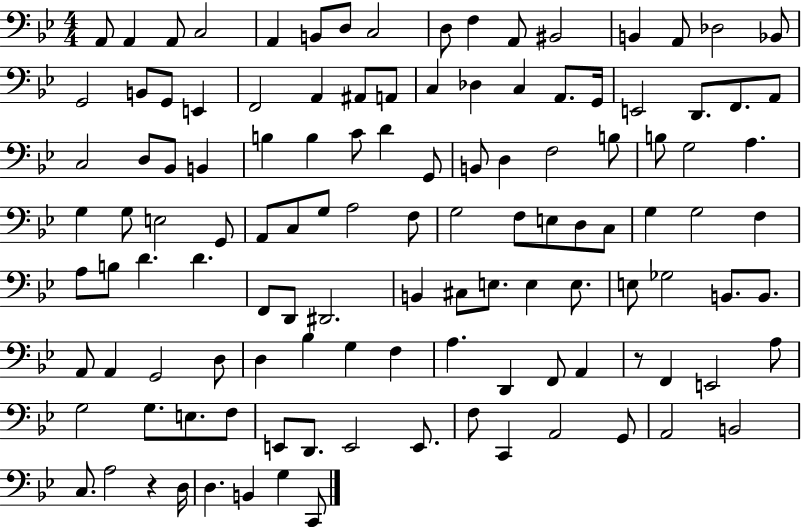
A2/e A2/q A2/e C3/h A2/q B2/e D3/e C3/h D3/e F3/q A2/e B#2/h B2/q A2/e Db3/h Bb2/e G2/h B2/e G2/e E2/q F2/h A2/q A#2/e A2/e C3/q Db3/q C3/q A2/e. G2/s E2/h D2/e. F2/e. A2/e C3/h D3/e Bb2/e B2/q B3/q B3/q C4/e D4/q G2/e B2/e D3/q F3/h B3/e B3/e G3/h A3/q. G3/q G3/e E3/h G2/e A2/e C3/e G3/e A3/h F3/e G3/h F3/e E3/e D3/e C3/e G3/q G3/h F3/q A3/e B3/e D4/q. D4/q. F2/e D2/e D#2/h. B2/q C#3/e E3/e. E3/q E3/e. E3/e Gb3/h B2/e. B2/e. A2/e A2/q G2/h D3/e D3/q Bb3/q G3/q F3/q A3/q. D2/q F2/e A2/q R/e F2/q E2/h A3/e G3/h G3/e. E3/e. F3/e E2/e D2/e. E2/h E2/e. F3/e C2/q A2/h G2/e A2/h B2/h C3/e. A3/h R/q D3/s D3/q. B2/q G3/q C2/e